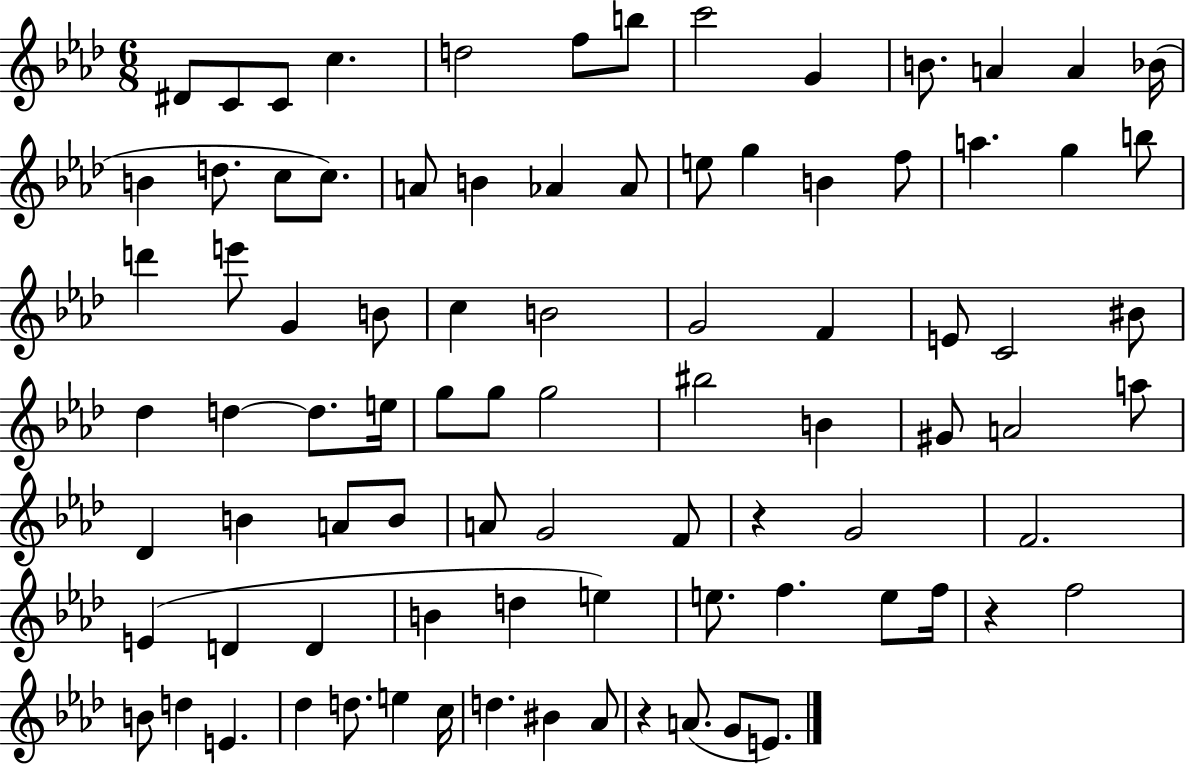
{
  \clef treble
  \numericTimeSignature
  \time 6/8
  \key aes \major
  dis'8 c'8 c'8 c''4. | d''2 f''8 b''8 | c'''2 g'4 | b'8. a'4 a'4 bes'16( | \break b'4 d''8. c''8 c''8.) | a'8 b'4 aes'4 aes'8 | e''8 g''4 b'4 f''8 | a''4. g''4 b''8 | \break d'''4 e'''8 g'4 b'8 | c''4 b'2 | g'2 f'4 | e'8 c'2 bis'8 | \break des''4 d''4~ d''8. e''16 | g''8 g''8 g''2 | bis''2 b'4 | gis'8 a'2 a''8 | \break des'4 b'4 a'8 b'8 | a'8 g'2 f'8 | r4 g'2 | f'2. | \break e'4( d'4 d'4 | b'4 d''4 e''4) | e''8. f''4. e''8 f''16 | r4 f''2 | \break b'8 d''4 e'4. | des''4 d''8. e''4 c''16 | d''4. bis'4 aes'8 | r4 a'8.( g'8 e'8.) | \break \bar "|."
}